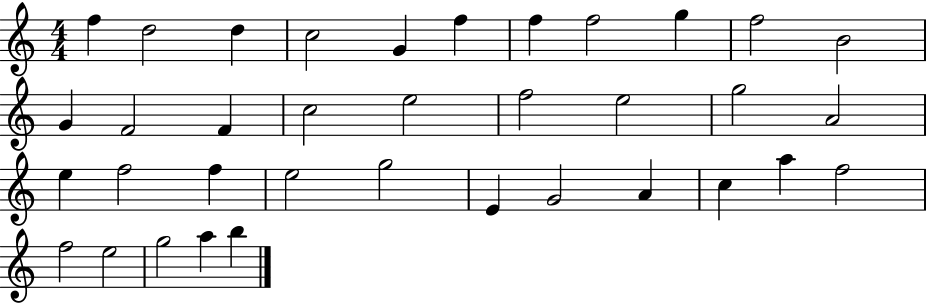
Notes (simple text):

F5/q D5/h D5/q C5/h G4/q F5/q F5/q F5/h G5/q F5/h B4/h G4/q F4/h F4/q C5/h E5/h F5/h E5/h G5/h A4/h E5/q F5/h F5/q E5/h G5/h E4/q G4/h A4/q C5/q A5/q F5/h F5/h E5/h G5/h A5/q B5/q